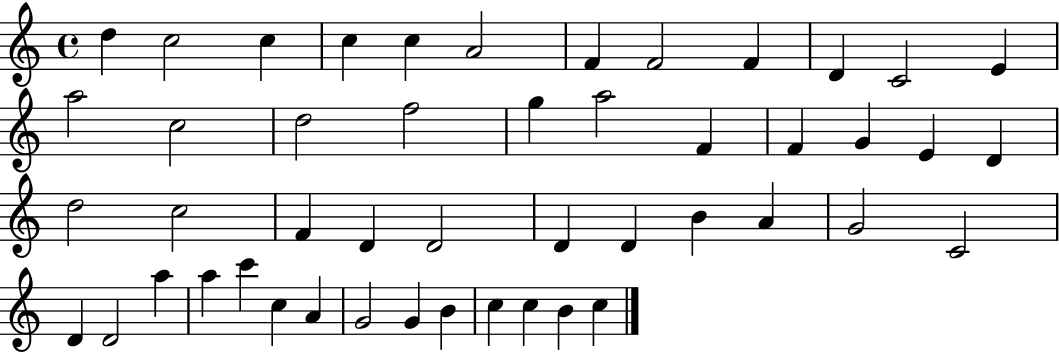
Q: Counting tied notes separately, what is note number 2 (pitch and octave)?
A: C5